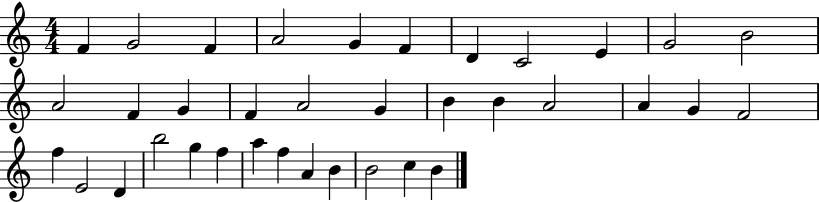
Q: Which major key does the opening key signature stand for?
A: C major